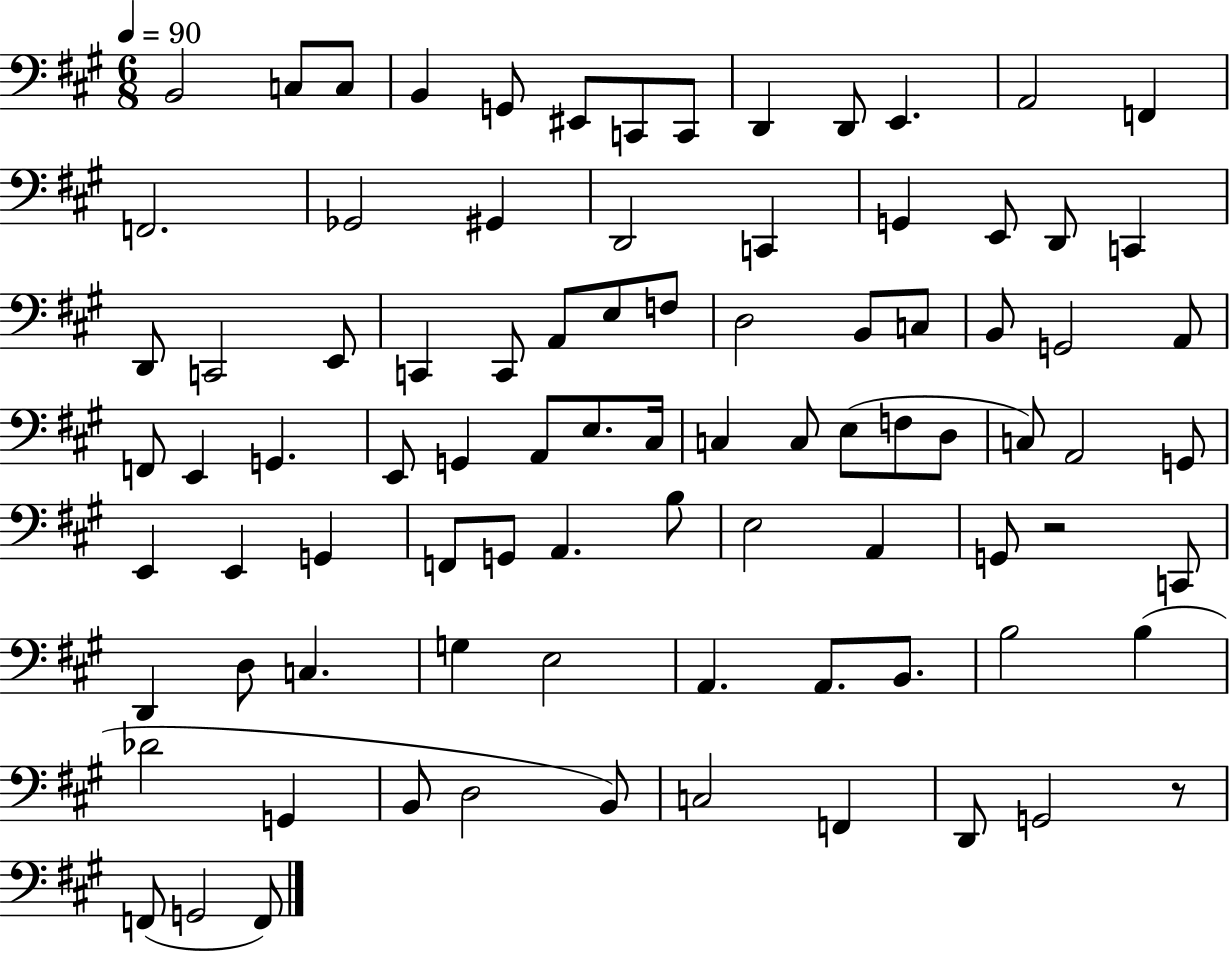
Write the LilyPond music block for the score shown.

{
  \clef bass
  \numericTimeSignature
  \time 6/8
  \key a \major
  \tempo 4 = 90
  b,2 c8 c8 | b,4 g,8 eis,8 c,8 c,8 | d,4 d,8 e,4. | a,2 f,4 | \break f,2. | ges,2 gis,4 | d,2 c,4 | g,4 e,8 d,8 c,4 | \break d,8 c,2 e,8 | c,4 c,8 a,8 e8 f8 | d2 b,8 c8 | b,8 g,2 a,8 | \break f,8 e,4 g,4. | e,8 g,4 a,8 e8. cis16 | c4 c8 e8( f8 d8 | c8) a,2 g,8 | \break e,4 e,4 g,4 | f,8 g,8 a,4. b8 | e2 a,4 | g,8 r2 c,8 | \break d,4 d8 c4. | g4 e2 | a,4. a,8. b,8. | b2 b4( | \break des'2 g,4 | b,8 d2 b,8) | c2 f,4 | d,8 g,2 r8 | \break f,8( g,2 f,8) | \bar "|."
}